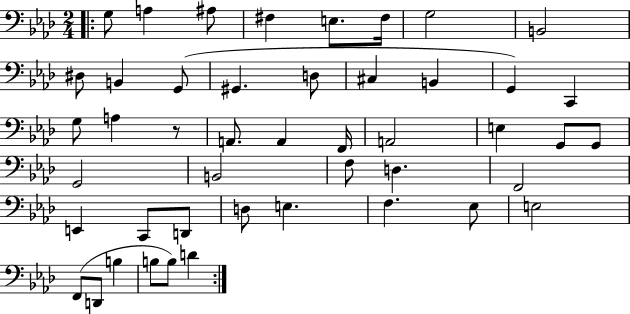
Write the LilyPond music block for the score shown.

{
  \clef bass
  \numericTimeSignature
  \time 2/4
  \key aes \major
  \repeat volta 2 { \bar ".|:" g8 a4 ais8 | fis4 e8. fis16 | g2 | b,2 | \break dis8 b,4 g,8( | gis,4. d8 | cis4 b,4 | g,4) c,4 | \break g8 a4 r8 | a,8. a,4 f,16 | a,2 | e4 g,8 g,8 | \break g,2 | b,2 | f8 d4. | f,2 | \break e,4 c,8 d,8 | d8 e4. | f4. ees8 | e2 | \break f,8( d,8 b4 | b8 b8) d'4 | }
}